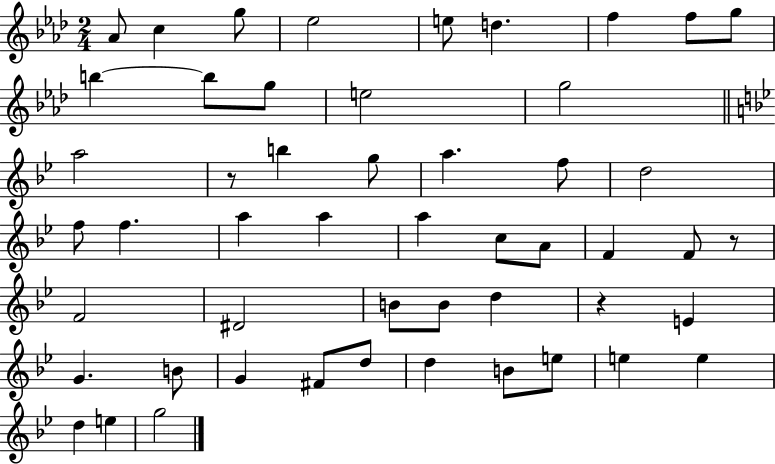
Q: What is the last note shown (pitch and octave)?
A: G5